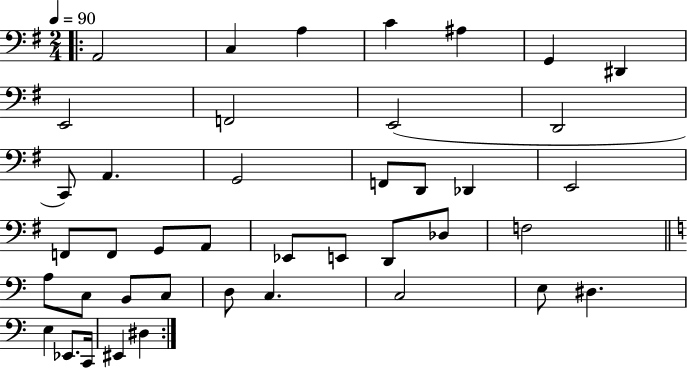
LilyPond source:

{
  \clef bass
  \numericTimeSignature
  \time 2/4
  \key g \major
  \tempo 4 = 90
  \repeat volta 2 { \bar ".|:" a,2 | c4 a4 | c'4 ais4 | g,4 dis,4 | \break e,2 | f,2 | e,2( | d,2 | \break c,8) a,4. | g,2 | f,8 d,8 des,4 | e,2 | \break f,8 f,8 g,8 a,8 | ees,8 e,8 d,8 des8 | f2 | \bar "||" \break \key c \major a8 c8 b,8 c8 | d8 c4. | c2 | e8 dis4. | \break e4 ees,8. c,16 | eis,4 dis4 | }
}